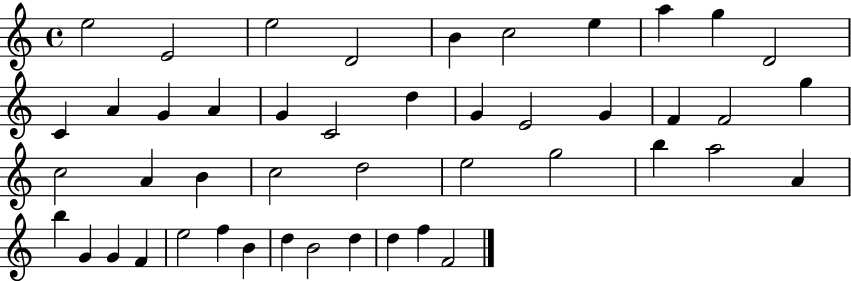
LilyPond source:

{
  \clef treble
  \time 4/4
  \defaultTimeSignature
  \key c \major
  e''2 e'2 | e''2 d'2 | b'4 c''2 e''4 | a''4 g''4 d'2 | \break c'4 a'4 g'4 a'4 | g'4 c'2 d''4 | g'4 e'2 g'4 | f'4 f'2 g''4 | \break c''2 a'4 b'4 | c''2 d''2 | e''2 g''2 | b''4 a''2 a'4 | \break b''4 g'4 g'4 f'4 | e''2 f''4 b'4 | d''4 b'2 d''4 | d''4 f''4 f'2 | \break \bar "|."
}